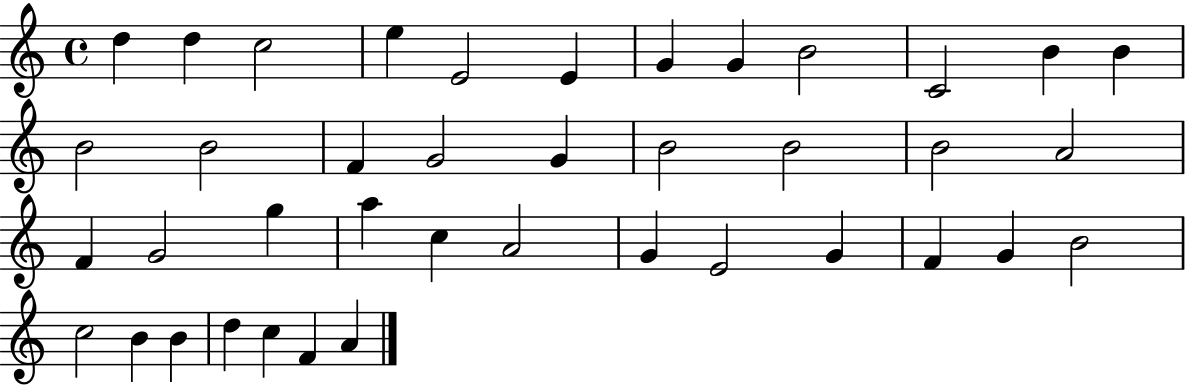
X:1
T:
M:C
L:1/8
K:C
d2 d2 c4 | e2 E4 E2 | G2 G2 B4 | C4 B2 B2 |
B4 B4 | F2 G4 G2 | B4 B4 | B4 A4 |
F2 G4 g2 | a2 c2 A4 | G2 E4 G2 | F2 G2 B4 |
c4 B2 B2 | d2 c2 F2 A2 |]